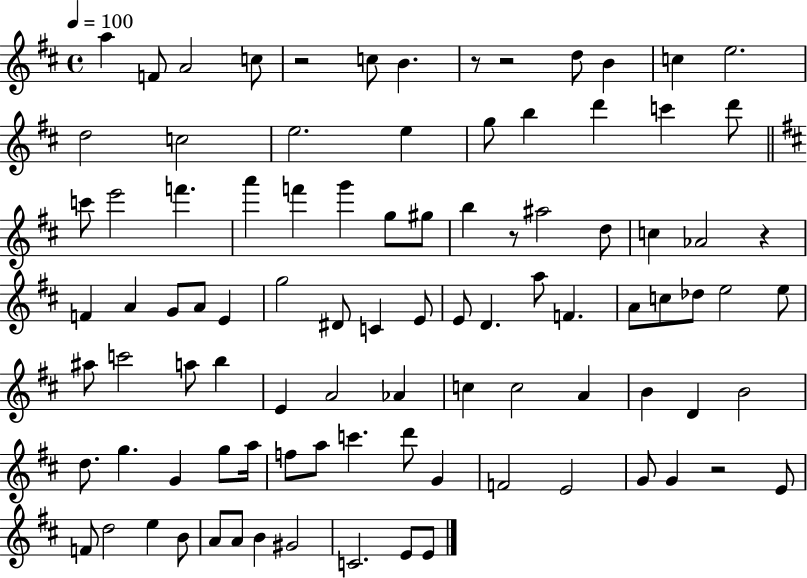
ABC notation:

X:1
T:
M:C
L:1/8
Q:1/4=100
K:D
a2 =F A4 =c | z4 =c B3 | z z4 d B2 | =c2 e6 |
d4 =c4 | e6 e2 | g b2 d'2 =c'2 d' ||
K:D
=c' e'4 =f'3 | a'2 =f'2 g'2 g ^g | b2 z ^a4 d | =c2 _A4 z2 |
=F2 A2 G A E2 | g4 ^D =C2 E | E D3 a =F3 | A =c _d e4 e |
^a =c'4 =a b2 | E2 A4 _A2 | =c2 =c4 A2 | B2 D2 B4 |
d3/2 g3 G2 g a/2 | =f a =c'3 d' G2 | =F4 E4 | G G2 z4 E |
=F d4 e2 B | A A B2 ^G4 | =C6 E E |]